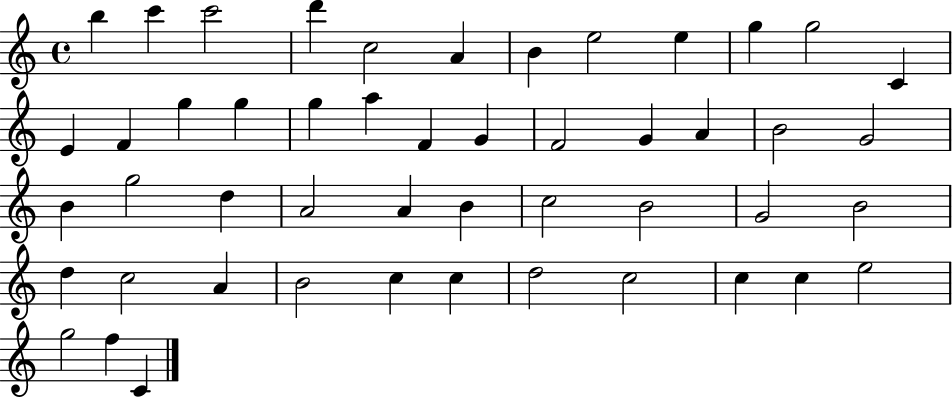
X:1
T:
M:C
L:1/8
K:C
b2 c'2 c'4 | d'2 c4 A2 | B2 e4 e2 | g2 g4 C2 |
E2 F2 g2 g2 | g2 a2 F2 G2 | F4 G2 A2 | B4 G4 |
B2 g4 d2 | A4 A2 B2 | c4 B4 | G4 B4 |
d2 c4 A2 | B4 c2 c2 | d4 c4 | c2 c2 e4 |
g4 f2 C2 |]